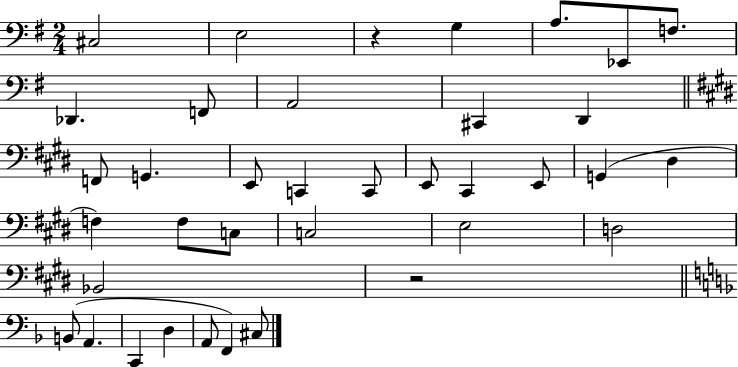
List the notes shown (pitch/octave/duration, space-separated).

C#3/h E3/h R/q G3/q A3/e. Eb2/e F3/e. Db2/q. F2/e A2/h C#2/q D2/q F2/e G2/q. E2/e C2/q C2/e E2/e C#2/q E2/e G2/q D#3/q F3/q F3/e C3/e C3/h E3/h D3/h Bb2/h R/h B2/e A2/q. C2/q D3/q A2/e F2/q C#3/e